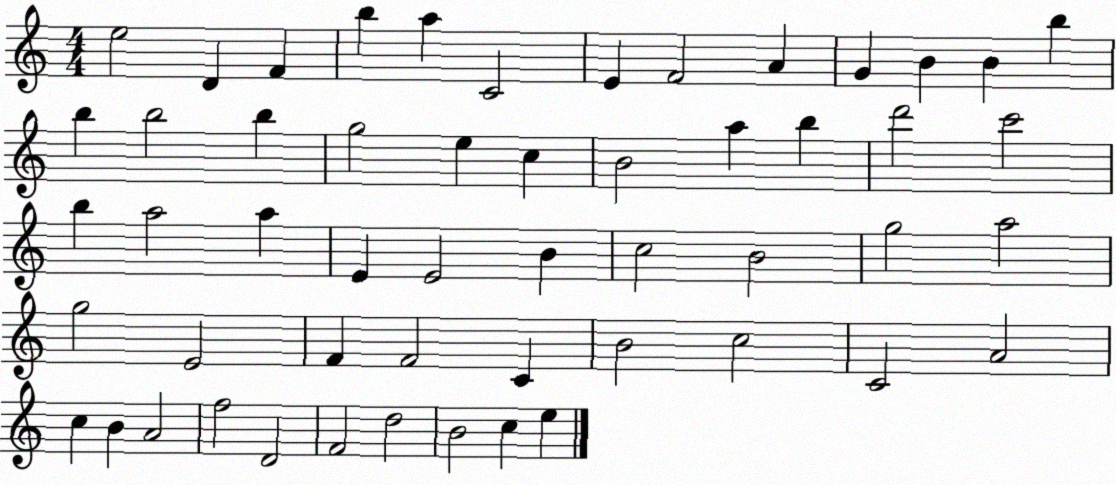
X:1
T:
M:4/4
L:1/8
K:C
e4 D2 F2 | b2 a2 C4 | E2 F4 A2 | G2 B2 B2 b2 |
b2 b4 b2 | g4 e2 c2 | B4 a2 b2 | d'4 c'4 |
b2 a4 a2 | E2 E4 B2 | c4 B4 | g4 a4 |
g4 E4 | F2 F4 C2 | B4 c4 | C4 A4 |
c2 B2 A4 | f4 D4 | F4 d4 | B4 c2 e2 |]